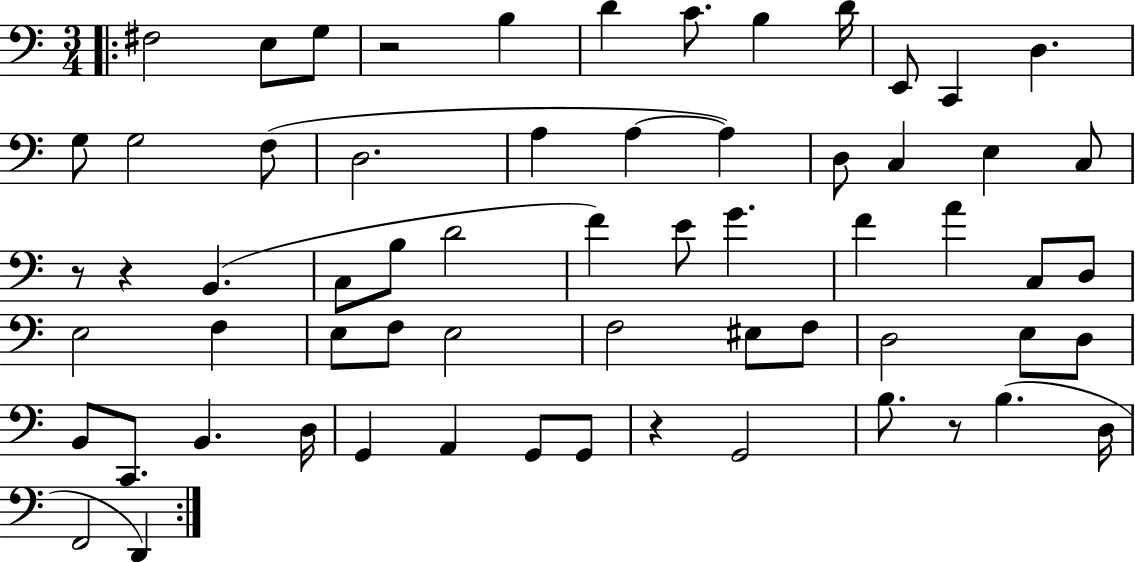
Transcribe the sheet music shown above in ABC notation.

X:1
T:
M:3/4
L:1/8
K:C clef=bass
|: ^F,4 E, G, | z4 B,2 | D2 C3/2 B,2 D/2 | E,, C,,2 D,3 |
G, G,4 (F, | D,6 | A,2 A,2- A,2) | D, C,2 E,2 C, |
z z2 (B,,3 | C, B, D4 | F2) E G3 | F2 A2 C, D, |
E,4 F,2 | E, F, E,4 | F,4 ^E, F, | D,4 E, D, |
B,, C,,3/2 B,,3 D,/2 | G,,2 A,,2 G,, G,, | z2 G,,4 | B,3/2 z (B,3 D,/2 |
F,,4 D,,2) :|